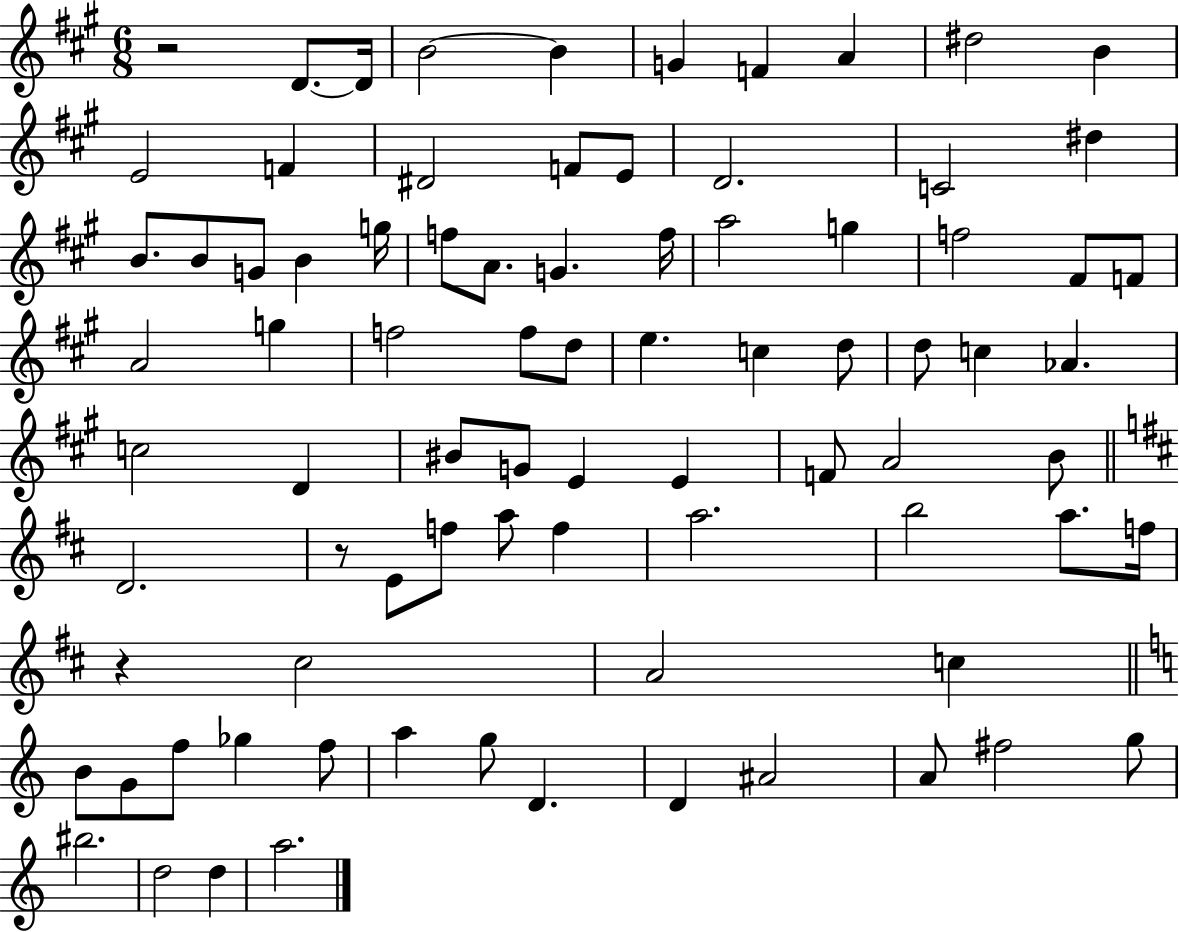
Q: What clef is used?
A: treble